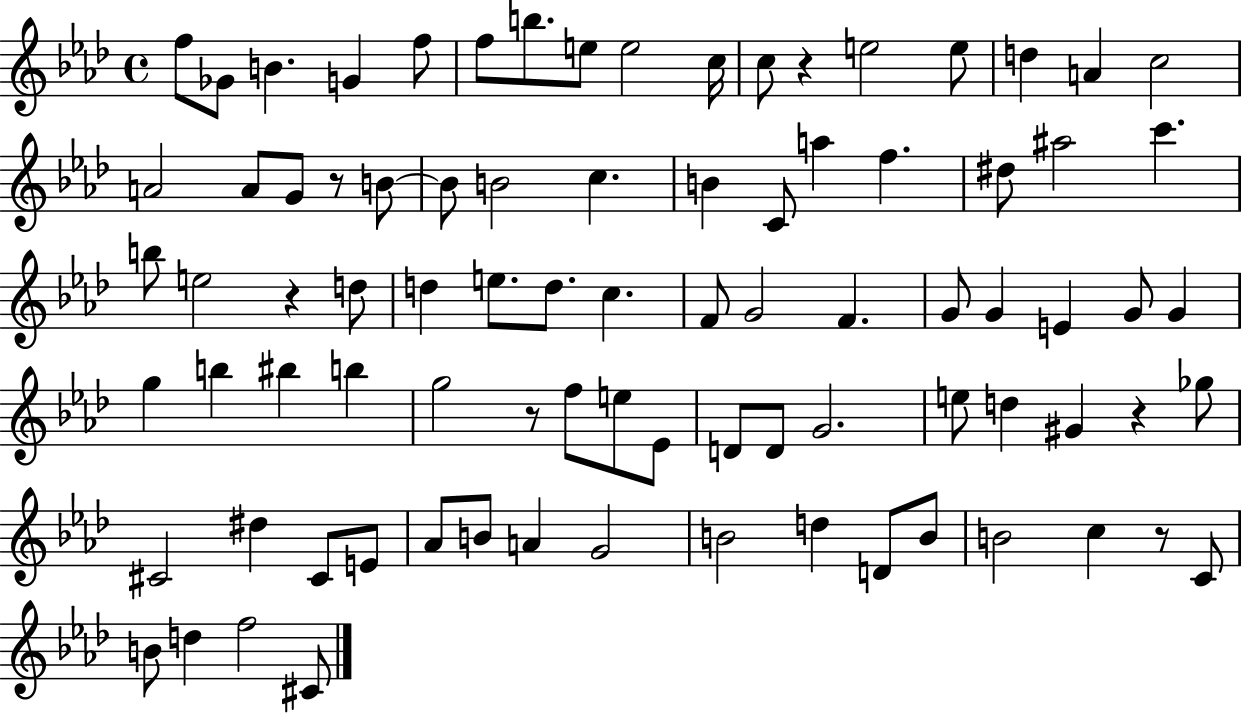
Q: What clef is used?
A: treble